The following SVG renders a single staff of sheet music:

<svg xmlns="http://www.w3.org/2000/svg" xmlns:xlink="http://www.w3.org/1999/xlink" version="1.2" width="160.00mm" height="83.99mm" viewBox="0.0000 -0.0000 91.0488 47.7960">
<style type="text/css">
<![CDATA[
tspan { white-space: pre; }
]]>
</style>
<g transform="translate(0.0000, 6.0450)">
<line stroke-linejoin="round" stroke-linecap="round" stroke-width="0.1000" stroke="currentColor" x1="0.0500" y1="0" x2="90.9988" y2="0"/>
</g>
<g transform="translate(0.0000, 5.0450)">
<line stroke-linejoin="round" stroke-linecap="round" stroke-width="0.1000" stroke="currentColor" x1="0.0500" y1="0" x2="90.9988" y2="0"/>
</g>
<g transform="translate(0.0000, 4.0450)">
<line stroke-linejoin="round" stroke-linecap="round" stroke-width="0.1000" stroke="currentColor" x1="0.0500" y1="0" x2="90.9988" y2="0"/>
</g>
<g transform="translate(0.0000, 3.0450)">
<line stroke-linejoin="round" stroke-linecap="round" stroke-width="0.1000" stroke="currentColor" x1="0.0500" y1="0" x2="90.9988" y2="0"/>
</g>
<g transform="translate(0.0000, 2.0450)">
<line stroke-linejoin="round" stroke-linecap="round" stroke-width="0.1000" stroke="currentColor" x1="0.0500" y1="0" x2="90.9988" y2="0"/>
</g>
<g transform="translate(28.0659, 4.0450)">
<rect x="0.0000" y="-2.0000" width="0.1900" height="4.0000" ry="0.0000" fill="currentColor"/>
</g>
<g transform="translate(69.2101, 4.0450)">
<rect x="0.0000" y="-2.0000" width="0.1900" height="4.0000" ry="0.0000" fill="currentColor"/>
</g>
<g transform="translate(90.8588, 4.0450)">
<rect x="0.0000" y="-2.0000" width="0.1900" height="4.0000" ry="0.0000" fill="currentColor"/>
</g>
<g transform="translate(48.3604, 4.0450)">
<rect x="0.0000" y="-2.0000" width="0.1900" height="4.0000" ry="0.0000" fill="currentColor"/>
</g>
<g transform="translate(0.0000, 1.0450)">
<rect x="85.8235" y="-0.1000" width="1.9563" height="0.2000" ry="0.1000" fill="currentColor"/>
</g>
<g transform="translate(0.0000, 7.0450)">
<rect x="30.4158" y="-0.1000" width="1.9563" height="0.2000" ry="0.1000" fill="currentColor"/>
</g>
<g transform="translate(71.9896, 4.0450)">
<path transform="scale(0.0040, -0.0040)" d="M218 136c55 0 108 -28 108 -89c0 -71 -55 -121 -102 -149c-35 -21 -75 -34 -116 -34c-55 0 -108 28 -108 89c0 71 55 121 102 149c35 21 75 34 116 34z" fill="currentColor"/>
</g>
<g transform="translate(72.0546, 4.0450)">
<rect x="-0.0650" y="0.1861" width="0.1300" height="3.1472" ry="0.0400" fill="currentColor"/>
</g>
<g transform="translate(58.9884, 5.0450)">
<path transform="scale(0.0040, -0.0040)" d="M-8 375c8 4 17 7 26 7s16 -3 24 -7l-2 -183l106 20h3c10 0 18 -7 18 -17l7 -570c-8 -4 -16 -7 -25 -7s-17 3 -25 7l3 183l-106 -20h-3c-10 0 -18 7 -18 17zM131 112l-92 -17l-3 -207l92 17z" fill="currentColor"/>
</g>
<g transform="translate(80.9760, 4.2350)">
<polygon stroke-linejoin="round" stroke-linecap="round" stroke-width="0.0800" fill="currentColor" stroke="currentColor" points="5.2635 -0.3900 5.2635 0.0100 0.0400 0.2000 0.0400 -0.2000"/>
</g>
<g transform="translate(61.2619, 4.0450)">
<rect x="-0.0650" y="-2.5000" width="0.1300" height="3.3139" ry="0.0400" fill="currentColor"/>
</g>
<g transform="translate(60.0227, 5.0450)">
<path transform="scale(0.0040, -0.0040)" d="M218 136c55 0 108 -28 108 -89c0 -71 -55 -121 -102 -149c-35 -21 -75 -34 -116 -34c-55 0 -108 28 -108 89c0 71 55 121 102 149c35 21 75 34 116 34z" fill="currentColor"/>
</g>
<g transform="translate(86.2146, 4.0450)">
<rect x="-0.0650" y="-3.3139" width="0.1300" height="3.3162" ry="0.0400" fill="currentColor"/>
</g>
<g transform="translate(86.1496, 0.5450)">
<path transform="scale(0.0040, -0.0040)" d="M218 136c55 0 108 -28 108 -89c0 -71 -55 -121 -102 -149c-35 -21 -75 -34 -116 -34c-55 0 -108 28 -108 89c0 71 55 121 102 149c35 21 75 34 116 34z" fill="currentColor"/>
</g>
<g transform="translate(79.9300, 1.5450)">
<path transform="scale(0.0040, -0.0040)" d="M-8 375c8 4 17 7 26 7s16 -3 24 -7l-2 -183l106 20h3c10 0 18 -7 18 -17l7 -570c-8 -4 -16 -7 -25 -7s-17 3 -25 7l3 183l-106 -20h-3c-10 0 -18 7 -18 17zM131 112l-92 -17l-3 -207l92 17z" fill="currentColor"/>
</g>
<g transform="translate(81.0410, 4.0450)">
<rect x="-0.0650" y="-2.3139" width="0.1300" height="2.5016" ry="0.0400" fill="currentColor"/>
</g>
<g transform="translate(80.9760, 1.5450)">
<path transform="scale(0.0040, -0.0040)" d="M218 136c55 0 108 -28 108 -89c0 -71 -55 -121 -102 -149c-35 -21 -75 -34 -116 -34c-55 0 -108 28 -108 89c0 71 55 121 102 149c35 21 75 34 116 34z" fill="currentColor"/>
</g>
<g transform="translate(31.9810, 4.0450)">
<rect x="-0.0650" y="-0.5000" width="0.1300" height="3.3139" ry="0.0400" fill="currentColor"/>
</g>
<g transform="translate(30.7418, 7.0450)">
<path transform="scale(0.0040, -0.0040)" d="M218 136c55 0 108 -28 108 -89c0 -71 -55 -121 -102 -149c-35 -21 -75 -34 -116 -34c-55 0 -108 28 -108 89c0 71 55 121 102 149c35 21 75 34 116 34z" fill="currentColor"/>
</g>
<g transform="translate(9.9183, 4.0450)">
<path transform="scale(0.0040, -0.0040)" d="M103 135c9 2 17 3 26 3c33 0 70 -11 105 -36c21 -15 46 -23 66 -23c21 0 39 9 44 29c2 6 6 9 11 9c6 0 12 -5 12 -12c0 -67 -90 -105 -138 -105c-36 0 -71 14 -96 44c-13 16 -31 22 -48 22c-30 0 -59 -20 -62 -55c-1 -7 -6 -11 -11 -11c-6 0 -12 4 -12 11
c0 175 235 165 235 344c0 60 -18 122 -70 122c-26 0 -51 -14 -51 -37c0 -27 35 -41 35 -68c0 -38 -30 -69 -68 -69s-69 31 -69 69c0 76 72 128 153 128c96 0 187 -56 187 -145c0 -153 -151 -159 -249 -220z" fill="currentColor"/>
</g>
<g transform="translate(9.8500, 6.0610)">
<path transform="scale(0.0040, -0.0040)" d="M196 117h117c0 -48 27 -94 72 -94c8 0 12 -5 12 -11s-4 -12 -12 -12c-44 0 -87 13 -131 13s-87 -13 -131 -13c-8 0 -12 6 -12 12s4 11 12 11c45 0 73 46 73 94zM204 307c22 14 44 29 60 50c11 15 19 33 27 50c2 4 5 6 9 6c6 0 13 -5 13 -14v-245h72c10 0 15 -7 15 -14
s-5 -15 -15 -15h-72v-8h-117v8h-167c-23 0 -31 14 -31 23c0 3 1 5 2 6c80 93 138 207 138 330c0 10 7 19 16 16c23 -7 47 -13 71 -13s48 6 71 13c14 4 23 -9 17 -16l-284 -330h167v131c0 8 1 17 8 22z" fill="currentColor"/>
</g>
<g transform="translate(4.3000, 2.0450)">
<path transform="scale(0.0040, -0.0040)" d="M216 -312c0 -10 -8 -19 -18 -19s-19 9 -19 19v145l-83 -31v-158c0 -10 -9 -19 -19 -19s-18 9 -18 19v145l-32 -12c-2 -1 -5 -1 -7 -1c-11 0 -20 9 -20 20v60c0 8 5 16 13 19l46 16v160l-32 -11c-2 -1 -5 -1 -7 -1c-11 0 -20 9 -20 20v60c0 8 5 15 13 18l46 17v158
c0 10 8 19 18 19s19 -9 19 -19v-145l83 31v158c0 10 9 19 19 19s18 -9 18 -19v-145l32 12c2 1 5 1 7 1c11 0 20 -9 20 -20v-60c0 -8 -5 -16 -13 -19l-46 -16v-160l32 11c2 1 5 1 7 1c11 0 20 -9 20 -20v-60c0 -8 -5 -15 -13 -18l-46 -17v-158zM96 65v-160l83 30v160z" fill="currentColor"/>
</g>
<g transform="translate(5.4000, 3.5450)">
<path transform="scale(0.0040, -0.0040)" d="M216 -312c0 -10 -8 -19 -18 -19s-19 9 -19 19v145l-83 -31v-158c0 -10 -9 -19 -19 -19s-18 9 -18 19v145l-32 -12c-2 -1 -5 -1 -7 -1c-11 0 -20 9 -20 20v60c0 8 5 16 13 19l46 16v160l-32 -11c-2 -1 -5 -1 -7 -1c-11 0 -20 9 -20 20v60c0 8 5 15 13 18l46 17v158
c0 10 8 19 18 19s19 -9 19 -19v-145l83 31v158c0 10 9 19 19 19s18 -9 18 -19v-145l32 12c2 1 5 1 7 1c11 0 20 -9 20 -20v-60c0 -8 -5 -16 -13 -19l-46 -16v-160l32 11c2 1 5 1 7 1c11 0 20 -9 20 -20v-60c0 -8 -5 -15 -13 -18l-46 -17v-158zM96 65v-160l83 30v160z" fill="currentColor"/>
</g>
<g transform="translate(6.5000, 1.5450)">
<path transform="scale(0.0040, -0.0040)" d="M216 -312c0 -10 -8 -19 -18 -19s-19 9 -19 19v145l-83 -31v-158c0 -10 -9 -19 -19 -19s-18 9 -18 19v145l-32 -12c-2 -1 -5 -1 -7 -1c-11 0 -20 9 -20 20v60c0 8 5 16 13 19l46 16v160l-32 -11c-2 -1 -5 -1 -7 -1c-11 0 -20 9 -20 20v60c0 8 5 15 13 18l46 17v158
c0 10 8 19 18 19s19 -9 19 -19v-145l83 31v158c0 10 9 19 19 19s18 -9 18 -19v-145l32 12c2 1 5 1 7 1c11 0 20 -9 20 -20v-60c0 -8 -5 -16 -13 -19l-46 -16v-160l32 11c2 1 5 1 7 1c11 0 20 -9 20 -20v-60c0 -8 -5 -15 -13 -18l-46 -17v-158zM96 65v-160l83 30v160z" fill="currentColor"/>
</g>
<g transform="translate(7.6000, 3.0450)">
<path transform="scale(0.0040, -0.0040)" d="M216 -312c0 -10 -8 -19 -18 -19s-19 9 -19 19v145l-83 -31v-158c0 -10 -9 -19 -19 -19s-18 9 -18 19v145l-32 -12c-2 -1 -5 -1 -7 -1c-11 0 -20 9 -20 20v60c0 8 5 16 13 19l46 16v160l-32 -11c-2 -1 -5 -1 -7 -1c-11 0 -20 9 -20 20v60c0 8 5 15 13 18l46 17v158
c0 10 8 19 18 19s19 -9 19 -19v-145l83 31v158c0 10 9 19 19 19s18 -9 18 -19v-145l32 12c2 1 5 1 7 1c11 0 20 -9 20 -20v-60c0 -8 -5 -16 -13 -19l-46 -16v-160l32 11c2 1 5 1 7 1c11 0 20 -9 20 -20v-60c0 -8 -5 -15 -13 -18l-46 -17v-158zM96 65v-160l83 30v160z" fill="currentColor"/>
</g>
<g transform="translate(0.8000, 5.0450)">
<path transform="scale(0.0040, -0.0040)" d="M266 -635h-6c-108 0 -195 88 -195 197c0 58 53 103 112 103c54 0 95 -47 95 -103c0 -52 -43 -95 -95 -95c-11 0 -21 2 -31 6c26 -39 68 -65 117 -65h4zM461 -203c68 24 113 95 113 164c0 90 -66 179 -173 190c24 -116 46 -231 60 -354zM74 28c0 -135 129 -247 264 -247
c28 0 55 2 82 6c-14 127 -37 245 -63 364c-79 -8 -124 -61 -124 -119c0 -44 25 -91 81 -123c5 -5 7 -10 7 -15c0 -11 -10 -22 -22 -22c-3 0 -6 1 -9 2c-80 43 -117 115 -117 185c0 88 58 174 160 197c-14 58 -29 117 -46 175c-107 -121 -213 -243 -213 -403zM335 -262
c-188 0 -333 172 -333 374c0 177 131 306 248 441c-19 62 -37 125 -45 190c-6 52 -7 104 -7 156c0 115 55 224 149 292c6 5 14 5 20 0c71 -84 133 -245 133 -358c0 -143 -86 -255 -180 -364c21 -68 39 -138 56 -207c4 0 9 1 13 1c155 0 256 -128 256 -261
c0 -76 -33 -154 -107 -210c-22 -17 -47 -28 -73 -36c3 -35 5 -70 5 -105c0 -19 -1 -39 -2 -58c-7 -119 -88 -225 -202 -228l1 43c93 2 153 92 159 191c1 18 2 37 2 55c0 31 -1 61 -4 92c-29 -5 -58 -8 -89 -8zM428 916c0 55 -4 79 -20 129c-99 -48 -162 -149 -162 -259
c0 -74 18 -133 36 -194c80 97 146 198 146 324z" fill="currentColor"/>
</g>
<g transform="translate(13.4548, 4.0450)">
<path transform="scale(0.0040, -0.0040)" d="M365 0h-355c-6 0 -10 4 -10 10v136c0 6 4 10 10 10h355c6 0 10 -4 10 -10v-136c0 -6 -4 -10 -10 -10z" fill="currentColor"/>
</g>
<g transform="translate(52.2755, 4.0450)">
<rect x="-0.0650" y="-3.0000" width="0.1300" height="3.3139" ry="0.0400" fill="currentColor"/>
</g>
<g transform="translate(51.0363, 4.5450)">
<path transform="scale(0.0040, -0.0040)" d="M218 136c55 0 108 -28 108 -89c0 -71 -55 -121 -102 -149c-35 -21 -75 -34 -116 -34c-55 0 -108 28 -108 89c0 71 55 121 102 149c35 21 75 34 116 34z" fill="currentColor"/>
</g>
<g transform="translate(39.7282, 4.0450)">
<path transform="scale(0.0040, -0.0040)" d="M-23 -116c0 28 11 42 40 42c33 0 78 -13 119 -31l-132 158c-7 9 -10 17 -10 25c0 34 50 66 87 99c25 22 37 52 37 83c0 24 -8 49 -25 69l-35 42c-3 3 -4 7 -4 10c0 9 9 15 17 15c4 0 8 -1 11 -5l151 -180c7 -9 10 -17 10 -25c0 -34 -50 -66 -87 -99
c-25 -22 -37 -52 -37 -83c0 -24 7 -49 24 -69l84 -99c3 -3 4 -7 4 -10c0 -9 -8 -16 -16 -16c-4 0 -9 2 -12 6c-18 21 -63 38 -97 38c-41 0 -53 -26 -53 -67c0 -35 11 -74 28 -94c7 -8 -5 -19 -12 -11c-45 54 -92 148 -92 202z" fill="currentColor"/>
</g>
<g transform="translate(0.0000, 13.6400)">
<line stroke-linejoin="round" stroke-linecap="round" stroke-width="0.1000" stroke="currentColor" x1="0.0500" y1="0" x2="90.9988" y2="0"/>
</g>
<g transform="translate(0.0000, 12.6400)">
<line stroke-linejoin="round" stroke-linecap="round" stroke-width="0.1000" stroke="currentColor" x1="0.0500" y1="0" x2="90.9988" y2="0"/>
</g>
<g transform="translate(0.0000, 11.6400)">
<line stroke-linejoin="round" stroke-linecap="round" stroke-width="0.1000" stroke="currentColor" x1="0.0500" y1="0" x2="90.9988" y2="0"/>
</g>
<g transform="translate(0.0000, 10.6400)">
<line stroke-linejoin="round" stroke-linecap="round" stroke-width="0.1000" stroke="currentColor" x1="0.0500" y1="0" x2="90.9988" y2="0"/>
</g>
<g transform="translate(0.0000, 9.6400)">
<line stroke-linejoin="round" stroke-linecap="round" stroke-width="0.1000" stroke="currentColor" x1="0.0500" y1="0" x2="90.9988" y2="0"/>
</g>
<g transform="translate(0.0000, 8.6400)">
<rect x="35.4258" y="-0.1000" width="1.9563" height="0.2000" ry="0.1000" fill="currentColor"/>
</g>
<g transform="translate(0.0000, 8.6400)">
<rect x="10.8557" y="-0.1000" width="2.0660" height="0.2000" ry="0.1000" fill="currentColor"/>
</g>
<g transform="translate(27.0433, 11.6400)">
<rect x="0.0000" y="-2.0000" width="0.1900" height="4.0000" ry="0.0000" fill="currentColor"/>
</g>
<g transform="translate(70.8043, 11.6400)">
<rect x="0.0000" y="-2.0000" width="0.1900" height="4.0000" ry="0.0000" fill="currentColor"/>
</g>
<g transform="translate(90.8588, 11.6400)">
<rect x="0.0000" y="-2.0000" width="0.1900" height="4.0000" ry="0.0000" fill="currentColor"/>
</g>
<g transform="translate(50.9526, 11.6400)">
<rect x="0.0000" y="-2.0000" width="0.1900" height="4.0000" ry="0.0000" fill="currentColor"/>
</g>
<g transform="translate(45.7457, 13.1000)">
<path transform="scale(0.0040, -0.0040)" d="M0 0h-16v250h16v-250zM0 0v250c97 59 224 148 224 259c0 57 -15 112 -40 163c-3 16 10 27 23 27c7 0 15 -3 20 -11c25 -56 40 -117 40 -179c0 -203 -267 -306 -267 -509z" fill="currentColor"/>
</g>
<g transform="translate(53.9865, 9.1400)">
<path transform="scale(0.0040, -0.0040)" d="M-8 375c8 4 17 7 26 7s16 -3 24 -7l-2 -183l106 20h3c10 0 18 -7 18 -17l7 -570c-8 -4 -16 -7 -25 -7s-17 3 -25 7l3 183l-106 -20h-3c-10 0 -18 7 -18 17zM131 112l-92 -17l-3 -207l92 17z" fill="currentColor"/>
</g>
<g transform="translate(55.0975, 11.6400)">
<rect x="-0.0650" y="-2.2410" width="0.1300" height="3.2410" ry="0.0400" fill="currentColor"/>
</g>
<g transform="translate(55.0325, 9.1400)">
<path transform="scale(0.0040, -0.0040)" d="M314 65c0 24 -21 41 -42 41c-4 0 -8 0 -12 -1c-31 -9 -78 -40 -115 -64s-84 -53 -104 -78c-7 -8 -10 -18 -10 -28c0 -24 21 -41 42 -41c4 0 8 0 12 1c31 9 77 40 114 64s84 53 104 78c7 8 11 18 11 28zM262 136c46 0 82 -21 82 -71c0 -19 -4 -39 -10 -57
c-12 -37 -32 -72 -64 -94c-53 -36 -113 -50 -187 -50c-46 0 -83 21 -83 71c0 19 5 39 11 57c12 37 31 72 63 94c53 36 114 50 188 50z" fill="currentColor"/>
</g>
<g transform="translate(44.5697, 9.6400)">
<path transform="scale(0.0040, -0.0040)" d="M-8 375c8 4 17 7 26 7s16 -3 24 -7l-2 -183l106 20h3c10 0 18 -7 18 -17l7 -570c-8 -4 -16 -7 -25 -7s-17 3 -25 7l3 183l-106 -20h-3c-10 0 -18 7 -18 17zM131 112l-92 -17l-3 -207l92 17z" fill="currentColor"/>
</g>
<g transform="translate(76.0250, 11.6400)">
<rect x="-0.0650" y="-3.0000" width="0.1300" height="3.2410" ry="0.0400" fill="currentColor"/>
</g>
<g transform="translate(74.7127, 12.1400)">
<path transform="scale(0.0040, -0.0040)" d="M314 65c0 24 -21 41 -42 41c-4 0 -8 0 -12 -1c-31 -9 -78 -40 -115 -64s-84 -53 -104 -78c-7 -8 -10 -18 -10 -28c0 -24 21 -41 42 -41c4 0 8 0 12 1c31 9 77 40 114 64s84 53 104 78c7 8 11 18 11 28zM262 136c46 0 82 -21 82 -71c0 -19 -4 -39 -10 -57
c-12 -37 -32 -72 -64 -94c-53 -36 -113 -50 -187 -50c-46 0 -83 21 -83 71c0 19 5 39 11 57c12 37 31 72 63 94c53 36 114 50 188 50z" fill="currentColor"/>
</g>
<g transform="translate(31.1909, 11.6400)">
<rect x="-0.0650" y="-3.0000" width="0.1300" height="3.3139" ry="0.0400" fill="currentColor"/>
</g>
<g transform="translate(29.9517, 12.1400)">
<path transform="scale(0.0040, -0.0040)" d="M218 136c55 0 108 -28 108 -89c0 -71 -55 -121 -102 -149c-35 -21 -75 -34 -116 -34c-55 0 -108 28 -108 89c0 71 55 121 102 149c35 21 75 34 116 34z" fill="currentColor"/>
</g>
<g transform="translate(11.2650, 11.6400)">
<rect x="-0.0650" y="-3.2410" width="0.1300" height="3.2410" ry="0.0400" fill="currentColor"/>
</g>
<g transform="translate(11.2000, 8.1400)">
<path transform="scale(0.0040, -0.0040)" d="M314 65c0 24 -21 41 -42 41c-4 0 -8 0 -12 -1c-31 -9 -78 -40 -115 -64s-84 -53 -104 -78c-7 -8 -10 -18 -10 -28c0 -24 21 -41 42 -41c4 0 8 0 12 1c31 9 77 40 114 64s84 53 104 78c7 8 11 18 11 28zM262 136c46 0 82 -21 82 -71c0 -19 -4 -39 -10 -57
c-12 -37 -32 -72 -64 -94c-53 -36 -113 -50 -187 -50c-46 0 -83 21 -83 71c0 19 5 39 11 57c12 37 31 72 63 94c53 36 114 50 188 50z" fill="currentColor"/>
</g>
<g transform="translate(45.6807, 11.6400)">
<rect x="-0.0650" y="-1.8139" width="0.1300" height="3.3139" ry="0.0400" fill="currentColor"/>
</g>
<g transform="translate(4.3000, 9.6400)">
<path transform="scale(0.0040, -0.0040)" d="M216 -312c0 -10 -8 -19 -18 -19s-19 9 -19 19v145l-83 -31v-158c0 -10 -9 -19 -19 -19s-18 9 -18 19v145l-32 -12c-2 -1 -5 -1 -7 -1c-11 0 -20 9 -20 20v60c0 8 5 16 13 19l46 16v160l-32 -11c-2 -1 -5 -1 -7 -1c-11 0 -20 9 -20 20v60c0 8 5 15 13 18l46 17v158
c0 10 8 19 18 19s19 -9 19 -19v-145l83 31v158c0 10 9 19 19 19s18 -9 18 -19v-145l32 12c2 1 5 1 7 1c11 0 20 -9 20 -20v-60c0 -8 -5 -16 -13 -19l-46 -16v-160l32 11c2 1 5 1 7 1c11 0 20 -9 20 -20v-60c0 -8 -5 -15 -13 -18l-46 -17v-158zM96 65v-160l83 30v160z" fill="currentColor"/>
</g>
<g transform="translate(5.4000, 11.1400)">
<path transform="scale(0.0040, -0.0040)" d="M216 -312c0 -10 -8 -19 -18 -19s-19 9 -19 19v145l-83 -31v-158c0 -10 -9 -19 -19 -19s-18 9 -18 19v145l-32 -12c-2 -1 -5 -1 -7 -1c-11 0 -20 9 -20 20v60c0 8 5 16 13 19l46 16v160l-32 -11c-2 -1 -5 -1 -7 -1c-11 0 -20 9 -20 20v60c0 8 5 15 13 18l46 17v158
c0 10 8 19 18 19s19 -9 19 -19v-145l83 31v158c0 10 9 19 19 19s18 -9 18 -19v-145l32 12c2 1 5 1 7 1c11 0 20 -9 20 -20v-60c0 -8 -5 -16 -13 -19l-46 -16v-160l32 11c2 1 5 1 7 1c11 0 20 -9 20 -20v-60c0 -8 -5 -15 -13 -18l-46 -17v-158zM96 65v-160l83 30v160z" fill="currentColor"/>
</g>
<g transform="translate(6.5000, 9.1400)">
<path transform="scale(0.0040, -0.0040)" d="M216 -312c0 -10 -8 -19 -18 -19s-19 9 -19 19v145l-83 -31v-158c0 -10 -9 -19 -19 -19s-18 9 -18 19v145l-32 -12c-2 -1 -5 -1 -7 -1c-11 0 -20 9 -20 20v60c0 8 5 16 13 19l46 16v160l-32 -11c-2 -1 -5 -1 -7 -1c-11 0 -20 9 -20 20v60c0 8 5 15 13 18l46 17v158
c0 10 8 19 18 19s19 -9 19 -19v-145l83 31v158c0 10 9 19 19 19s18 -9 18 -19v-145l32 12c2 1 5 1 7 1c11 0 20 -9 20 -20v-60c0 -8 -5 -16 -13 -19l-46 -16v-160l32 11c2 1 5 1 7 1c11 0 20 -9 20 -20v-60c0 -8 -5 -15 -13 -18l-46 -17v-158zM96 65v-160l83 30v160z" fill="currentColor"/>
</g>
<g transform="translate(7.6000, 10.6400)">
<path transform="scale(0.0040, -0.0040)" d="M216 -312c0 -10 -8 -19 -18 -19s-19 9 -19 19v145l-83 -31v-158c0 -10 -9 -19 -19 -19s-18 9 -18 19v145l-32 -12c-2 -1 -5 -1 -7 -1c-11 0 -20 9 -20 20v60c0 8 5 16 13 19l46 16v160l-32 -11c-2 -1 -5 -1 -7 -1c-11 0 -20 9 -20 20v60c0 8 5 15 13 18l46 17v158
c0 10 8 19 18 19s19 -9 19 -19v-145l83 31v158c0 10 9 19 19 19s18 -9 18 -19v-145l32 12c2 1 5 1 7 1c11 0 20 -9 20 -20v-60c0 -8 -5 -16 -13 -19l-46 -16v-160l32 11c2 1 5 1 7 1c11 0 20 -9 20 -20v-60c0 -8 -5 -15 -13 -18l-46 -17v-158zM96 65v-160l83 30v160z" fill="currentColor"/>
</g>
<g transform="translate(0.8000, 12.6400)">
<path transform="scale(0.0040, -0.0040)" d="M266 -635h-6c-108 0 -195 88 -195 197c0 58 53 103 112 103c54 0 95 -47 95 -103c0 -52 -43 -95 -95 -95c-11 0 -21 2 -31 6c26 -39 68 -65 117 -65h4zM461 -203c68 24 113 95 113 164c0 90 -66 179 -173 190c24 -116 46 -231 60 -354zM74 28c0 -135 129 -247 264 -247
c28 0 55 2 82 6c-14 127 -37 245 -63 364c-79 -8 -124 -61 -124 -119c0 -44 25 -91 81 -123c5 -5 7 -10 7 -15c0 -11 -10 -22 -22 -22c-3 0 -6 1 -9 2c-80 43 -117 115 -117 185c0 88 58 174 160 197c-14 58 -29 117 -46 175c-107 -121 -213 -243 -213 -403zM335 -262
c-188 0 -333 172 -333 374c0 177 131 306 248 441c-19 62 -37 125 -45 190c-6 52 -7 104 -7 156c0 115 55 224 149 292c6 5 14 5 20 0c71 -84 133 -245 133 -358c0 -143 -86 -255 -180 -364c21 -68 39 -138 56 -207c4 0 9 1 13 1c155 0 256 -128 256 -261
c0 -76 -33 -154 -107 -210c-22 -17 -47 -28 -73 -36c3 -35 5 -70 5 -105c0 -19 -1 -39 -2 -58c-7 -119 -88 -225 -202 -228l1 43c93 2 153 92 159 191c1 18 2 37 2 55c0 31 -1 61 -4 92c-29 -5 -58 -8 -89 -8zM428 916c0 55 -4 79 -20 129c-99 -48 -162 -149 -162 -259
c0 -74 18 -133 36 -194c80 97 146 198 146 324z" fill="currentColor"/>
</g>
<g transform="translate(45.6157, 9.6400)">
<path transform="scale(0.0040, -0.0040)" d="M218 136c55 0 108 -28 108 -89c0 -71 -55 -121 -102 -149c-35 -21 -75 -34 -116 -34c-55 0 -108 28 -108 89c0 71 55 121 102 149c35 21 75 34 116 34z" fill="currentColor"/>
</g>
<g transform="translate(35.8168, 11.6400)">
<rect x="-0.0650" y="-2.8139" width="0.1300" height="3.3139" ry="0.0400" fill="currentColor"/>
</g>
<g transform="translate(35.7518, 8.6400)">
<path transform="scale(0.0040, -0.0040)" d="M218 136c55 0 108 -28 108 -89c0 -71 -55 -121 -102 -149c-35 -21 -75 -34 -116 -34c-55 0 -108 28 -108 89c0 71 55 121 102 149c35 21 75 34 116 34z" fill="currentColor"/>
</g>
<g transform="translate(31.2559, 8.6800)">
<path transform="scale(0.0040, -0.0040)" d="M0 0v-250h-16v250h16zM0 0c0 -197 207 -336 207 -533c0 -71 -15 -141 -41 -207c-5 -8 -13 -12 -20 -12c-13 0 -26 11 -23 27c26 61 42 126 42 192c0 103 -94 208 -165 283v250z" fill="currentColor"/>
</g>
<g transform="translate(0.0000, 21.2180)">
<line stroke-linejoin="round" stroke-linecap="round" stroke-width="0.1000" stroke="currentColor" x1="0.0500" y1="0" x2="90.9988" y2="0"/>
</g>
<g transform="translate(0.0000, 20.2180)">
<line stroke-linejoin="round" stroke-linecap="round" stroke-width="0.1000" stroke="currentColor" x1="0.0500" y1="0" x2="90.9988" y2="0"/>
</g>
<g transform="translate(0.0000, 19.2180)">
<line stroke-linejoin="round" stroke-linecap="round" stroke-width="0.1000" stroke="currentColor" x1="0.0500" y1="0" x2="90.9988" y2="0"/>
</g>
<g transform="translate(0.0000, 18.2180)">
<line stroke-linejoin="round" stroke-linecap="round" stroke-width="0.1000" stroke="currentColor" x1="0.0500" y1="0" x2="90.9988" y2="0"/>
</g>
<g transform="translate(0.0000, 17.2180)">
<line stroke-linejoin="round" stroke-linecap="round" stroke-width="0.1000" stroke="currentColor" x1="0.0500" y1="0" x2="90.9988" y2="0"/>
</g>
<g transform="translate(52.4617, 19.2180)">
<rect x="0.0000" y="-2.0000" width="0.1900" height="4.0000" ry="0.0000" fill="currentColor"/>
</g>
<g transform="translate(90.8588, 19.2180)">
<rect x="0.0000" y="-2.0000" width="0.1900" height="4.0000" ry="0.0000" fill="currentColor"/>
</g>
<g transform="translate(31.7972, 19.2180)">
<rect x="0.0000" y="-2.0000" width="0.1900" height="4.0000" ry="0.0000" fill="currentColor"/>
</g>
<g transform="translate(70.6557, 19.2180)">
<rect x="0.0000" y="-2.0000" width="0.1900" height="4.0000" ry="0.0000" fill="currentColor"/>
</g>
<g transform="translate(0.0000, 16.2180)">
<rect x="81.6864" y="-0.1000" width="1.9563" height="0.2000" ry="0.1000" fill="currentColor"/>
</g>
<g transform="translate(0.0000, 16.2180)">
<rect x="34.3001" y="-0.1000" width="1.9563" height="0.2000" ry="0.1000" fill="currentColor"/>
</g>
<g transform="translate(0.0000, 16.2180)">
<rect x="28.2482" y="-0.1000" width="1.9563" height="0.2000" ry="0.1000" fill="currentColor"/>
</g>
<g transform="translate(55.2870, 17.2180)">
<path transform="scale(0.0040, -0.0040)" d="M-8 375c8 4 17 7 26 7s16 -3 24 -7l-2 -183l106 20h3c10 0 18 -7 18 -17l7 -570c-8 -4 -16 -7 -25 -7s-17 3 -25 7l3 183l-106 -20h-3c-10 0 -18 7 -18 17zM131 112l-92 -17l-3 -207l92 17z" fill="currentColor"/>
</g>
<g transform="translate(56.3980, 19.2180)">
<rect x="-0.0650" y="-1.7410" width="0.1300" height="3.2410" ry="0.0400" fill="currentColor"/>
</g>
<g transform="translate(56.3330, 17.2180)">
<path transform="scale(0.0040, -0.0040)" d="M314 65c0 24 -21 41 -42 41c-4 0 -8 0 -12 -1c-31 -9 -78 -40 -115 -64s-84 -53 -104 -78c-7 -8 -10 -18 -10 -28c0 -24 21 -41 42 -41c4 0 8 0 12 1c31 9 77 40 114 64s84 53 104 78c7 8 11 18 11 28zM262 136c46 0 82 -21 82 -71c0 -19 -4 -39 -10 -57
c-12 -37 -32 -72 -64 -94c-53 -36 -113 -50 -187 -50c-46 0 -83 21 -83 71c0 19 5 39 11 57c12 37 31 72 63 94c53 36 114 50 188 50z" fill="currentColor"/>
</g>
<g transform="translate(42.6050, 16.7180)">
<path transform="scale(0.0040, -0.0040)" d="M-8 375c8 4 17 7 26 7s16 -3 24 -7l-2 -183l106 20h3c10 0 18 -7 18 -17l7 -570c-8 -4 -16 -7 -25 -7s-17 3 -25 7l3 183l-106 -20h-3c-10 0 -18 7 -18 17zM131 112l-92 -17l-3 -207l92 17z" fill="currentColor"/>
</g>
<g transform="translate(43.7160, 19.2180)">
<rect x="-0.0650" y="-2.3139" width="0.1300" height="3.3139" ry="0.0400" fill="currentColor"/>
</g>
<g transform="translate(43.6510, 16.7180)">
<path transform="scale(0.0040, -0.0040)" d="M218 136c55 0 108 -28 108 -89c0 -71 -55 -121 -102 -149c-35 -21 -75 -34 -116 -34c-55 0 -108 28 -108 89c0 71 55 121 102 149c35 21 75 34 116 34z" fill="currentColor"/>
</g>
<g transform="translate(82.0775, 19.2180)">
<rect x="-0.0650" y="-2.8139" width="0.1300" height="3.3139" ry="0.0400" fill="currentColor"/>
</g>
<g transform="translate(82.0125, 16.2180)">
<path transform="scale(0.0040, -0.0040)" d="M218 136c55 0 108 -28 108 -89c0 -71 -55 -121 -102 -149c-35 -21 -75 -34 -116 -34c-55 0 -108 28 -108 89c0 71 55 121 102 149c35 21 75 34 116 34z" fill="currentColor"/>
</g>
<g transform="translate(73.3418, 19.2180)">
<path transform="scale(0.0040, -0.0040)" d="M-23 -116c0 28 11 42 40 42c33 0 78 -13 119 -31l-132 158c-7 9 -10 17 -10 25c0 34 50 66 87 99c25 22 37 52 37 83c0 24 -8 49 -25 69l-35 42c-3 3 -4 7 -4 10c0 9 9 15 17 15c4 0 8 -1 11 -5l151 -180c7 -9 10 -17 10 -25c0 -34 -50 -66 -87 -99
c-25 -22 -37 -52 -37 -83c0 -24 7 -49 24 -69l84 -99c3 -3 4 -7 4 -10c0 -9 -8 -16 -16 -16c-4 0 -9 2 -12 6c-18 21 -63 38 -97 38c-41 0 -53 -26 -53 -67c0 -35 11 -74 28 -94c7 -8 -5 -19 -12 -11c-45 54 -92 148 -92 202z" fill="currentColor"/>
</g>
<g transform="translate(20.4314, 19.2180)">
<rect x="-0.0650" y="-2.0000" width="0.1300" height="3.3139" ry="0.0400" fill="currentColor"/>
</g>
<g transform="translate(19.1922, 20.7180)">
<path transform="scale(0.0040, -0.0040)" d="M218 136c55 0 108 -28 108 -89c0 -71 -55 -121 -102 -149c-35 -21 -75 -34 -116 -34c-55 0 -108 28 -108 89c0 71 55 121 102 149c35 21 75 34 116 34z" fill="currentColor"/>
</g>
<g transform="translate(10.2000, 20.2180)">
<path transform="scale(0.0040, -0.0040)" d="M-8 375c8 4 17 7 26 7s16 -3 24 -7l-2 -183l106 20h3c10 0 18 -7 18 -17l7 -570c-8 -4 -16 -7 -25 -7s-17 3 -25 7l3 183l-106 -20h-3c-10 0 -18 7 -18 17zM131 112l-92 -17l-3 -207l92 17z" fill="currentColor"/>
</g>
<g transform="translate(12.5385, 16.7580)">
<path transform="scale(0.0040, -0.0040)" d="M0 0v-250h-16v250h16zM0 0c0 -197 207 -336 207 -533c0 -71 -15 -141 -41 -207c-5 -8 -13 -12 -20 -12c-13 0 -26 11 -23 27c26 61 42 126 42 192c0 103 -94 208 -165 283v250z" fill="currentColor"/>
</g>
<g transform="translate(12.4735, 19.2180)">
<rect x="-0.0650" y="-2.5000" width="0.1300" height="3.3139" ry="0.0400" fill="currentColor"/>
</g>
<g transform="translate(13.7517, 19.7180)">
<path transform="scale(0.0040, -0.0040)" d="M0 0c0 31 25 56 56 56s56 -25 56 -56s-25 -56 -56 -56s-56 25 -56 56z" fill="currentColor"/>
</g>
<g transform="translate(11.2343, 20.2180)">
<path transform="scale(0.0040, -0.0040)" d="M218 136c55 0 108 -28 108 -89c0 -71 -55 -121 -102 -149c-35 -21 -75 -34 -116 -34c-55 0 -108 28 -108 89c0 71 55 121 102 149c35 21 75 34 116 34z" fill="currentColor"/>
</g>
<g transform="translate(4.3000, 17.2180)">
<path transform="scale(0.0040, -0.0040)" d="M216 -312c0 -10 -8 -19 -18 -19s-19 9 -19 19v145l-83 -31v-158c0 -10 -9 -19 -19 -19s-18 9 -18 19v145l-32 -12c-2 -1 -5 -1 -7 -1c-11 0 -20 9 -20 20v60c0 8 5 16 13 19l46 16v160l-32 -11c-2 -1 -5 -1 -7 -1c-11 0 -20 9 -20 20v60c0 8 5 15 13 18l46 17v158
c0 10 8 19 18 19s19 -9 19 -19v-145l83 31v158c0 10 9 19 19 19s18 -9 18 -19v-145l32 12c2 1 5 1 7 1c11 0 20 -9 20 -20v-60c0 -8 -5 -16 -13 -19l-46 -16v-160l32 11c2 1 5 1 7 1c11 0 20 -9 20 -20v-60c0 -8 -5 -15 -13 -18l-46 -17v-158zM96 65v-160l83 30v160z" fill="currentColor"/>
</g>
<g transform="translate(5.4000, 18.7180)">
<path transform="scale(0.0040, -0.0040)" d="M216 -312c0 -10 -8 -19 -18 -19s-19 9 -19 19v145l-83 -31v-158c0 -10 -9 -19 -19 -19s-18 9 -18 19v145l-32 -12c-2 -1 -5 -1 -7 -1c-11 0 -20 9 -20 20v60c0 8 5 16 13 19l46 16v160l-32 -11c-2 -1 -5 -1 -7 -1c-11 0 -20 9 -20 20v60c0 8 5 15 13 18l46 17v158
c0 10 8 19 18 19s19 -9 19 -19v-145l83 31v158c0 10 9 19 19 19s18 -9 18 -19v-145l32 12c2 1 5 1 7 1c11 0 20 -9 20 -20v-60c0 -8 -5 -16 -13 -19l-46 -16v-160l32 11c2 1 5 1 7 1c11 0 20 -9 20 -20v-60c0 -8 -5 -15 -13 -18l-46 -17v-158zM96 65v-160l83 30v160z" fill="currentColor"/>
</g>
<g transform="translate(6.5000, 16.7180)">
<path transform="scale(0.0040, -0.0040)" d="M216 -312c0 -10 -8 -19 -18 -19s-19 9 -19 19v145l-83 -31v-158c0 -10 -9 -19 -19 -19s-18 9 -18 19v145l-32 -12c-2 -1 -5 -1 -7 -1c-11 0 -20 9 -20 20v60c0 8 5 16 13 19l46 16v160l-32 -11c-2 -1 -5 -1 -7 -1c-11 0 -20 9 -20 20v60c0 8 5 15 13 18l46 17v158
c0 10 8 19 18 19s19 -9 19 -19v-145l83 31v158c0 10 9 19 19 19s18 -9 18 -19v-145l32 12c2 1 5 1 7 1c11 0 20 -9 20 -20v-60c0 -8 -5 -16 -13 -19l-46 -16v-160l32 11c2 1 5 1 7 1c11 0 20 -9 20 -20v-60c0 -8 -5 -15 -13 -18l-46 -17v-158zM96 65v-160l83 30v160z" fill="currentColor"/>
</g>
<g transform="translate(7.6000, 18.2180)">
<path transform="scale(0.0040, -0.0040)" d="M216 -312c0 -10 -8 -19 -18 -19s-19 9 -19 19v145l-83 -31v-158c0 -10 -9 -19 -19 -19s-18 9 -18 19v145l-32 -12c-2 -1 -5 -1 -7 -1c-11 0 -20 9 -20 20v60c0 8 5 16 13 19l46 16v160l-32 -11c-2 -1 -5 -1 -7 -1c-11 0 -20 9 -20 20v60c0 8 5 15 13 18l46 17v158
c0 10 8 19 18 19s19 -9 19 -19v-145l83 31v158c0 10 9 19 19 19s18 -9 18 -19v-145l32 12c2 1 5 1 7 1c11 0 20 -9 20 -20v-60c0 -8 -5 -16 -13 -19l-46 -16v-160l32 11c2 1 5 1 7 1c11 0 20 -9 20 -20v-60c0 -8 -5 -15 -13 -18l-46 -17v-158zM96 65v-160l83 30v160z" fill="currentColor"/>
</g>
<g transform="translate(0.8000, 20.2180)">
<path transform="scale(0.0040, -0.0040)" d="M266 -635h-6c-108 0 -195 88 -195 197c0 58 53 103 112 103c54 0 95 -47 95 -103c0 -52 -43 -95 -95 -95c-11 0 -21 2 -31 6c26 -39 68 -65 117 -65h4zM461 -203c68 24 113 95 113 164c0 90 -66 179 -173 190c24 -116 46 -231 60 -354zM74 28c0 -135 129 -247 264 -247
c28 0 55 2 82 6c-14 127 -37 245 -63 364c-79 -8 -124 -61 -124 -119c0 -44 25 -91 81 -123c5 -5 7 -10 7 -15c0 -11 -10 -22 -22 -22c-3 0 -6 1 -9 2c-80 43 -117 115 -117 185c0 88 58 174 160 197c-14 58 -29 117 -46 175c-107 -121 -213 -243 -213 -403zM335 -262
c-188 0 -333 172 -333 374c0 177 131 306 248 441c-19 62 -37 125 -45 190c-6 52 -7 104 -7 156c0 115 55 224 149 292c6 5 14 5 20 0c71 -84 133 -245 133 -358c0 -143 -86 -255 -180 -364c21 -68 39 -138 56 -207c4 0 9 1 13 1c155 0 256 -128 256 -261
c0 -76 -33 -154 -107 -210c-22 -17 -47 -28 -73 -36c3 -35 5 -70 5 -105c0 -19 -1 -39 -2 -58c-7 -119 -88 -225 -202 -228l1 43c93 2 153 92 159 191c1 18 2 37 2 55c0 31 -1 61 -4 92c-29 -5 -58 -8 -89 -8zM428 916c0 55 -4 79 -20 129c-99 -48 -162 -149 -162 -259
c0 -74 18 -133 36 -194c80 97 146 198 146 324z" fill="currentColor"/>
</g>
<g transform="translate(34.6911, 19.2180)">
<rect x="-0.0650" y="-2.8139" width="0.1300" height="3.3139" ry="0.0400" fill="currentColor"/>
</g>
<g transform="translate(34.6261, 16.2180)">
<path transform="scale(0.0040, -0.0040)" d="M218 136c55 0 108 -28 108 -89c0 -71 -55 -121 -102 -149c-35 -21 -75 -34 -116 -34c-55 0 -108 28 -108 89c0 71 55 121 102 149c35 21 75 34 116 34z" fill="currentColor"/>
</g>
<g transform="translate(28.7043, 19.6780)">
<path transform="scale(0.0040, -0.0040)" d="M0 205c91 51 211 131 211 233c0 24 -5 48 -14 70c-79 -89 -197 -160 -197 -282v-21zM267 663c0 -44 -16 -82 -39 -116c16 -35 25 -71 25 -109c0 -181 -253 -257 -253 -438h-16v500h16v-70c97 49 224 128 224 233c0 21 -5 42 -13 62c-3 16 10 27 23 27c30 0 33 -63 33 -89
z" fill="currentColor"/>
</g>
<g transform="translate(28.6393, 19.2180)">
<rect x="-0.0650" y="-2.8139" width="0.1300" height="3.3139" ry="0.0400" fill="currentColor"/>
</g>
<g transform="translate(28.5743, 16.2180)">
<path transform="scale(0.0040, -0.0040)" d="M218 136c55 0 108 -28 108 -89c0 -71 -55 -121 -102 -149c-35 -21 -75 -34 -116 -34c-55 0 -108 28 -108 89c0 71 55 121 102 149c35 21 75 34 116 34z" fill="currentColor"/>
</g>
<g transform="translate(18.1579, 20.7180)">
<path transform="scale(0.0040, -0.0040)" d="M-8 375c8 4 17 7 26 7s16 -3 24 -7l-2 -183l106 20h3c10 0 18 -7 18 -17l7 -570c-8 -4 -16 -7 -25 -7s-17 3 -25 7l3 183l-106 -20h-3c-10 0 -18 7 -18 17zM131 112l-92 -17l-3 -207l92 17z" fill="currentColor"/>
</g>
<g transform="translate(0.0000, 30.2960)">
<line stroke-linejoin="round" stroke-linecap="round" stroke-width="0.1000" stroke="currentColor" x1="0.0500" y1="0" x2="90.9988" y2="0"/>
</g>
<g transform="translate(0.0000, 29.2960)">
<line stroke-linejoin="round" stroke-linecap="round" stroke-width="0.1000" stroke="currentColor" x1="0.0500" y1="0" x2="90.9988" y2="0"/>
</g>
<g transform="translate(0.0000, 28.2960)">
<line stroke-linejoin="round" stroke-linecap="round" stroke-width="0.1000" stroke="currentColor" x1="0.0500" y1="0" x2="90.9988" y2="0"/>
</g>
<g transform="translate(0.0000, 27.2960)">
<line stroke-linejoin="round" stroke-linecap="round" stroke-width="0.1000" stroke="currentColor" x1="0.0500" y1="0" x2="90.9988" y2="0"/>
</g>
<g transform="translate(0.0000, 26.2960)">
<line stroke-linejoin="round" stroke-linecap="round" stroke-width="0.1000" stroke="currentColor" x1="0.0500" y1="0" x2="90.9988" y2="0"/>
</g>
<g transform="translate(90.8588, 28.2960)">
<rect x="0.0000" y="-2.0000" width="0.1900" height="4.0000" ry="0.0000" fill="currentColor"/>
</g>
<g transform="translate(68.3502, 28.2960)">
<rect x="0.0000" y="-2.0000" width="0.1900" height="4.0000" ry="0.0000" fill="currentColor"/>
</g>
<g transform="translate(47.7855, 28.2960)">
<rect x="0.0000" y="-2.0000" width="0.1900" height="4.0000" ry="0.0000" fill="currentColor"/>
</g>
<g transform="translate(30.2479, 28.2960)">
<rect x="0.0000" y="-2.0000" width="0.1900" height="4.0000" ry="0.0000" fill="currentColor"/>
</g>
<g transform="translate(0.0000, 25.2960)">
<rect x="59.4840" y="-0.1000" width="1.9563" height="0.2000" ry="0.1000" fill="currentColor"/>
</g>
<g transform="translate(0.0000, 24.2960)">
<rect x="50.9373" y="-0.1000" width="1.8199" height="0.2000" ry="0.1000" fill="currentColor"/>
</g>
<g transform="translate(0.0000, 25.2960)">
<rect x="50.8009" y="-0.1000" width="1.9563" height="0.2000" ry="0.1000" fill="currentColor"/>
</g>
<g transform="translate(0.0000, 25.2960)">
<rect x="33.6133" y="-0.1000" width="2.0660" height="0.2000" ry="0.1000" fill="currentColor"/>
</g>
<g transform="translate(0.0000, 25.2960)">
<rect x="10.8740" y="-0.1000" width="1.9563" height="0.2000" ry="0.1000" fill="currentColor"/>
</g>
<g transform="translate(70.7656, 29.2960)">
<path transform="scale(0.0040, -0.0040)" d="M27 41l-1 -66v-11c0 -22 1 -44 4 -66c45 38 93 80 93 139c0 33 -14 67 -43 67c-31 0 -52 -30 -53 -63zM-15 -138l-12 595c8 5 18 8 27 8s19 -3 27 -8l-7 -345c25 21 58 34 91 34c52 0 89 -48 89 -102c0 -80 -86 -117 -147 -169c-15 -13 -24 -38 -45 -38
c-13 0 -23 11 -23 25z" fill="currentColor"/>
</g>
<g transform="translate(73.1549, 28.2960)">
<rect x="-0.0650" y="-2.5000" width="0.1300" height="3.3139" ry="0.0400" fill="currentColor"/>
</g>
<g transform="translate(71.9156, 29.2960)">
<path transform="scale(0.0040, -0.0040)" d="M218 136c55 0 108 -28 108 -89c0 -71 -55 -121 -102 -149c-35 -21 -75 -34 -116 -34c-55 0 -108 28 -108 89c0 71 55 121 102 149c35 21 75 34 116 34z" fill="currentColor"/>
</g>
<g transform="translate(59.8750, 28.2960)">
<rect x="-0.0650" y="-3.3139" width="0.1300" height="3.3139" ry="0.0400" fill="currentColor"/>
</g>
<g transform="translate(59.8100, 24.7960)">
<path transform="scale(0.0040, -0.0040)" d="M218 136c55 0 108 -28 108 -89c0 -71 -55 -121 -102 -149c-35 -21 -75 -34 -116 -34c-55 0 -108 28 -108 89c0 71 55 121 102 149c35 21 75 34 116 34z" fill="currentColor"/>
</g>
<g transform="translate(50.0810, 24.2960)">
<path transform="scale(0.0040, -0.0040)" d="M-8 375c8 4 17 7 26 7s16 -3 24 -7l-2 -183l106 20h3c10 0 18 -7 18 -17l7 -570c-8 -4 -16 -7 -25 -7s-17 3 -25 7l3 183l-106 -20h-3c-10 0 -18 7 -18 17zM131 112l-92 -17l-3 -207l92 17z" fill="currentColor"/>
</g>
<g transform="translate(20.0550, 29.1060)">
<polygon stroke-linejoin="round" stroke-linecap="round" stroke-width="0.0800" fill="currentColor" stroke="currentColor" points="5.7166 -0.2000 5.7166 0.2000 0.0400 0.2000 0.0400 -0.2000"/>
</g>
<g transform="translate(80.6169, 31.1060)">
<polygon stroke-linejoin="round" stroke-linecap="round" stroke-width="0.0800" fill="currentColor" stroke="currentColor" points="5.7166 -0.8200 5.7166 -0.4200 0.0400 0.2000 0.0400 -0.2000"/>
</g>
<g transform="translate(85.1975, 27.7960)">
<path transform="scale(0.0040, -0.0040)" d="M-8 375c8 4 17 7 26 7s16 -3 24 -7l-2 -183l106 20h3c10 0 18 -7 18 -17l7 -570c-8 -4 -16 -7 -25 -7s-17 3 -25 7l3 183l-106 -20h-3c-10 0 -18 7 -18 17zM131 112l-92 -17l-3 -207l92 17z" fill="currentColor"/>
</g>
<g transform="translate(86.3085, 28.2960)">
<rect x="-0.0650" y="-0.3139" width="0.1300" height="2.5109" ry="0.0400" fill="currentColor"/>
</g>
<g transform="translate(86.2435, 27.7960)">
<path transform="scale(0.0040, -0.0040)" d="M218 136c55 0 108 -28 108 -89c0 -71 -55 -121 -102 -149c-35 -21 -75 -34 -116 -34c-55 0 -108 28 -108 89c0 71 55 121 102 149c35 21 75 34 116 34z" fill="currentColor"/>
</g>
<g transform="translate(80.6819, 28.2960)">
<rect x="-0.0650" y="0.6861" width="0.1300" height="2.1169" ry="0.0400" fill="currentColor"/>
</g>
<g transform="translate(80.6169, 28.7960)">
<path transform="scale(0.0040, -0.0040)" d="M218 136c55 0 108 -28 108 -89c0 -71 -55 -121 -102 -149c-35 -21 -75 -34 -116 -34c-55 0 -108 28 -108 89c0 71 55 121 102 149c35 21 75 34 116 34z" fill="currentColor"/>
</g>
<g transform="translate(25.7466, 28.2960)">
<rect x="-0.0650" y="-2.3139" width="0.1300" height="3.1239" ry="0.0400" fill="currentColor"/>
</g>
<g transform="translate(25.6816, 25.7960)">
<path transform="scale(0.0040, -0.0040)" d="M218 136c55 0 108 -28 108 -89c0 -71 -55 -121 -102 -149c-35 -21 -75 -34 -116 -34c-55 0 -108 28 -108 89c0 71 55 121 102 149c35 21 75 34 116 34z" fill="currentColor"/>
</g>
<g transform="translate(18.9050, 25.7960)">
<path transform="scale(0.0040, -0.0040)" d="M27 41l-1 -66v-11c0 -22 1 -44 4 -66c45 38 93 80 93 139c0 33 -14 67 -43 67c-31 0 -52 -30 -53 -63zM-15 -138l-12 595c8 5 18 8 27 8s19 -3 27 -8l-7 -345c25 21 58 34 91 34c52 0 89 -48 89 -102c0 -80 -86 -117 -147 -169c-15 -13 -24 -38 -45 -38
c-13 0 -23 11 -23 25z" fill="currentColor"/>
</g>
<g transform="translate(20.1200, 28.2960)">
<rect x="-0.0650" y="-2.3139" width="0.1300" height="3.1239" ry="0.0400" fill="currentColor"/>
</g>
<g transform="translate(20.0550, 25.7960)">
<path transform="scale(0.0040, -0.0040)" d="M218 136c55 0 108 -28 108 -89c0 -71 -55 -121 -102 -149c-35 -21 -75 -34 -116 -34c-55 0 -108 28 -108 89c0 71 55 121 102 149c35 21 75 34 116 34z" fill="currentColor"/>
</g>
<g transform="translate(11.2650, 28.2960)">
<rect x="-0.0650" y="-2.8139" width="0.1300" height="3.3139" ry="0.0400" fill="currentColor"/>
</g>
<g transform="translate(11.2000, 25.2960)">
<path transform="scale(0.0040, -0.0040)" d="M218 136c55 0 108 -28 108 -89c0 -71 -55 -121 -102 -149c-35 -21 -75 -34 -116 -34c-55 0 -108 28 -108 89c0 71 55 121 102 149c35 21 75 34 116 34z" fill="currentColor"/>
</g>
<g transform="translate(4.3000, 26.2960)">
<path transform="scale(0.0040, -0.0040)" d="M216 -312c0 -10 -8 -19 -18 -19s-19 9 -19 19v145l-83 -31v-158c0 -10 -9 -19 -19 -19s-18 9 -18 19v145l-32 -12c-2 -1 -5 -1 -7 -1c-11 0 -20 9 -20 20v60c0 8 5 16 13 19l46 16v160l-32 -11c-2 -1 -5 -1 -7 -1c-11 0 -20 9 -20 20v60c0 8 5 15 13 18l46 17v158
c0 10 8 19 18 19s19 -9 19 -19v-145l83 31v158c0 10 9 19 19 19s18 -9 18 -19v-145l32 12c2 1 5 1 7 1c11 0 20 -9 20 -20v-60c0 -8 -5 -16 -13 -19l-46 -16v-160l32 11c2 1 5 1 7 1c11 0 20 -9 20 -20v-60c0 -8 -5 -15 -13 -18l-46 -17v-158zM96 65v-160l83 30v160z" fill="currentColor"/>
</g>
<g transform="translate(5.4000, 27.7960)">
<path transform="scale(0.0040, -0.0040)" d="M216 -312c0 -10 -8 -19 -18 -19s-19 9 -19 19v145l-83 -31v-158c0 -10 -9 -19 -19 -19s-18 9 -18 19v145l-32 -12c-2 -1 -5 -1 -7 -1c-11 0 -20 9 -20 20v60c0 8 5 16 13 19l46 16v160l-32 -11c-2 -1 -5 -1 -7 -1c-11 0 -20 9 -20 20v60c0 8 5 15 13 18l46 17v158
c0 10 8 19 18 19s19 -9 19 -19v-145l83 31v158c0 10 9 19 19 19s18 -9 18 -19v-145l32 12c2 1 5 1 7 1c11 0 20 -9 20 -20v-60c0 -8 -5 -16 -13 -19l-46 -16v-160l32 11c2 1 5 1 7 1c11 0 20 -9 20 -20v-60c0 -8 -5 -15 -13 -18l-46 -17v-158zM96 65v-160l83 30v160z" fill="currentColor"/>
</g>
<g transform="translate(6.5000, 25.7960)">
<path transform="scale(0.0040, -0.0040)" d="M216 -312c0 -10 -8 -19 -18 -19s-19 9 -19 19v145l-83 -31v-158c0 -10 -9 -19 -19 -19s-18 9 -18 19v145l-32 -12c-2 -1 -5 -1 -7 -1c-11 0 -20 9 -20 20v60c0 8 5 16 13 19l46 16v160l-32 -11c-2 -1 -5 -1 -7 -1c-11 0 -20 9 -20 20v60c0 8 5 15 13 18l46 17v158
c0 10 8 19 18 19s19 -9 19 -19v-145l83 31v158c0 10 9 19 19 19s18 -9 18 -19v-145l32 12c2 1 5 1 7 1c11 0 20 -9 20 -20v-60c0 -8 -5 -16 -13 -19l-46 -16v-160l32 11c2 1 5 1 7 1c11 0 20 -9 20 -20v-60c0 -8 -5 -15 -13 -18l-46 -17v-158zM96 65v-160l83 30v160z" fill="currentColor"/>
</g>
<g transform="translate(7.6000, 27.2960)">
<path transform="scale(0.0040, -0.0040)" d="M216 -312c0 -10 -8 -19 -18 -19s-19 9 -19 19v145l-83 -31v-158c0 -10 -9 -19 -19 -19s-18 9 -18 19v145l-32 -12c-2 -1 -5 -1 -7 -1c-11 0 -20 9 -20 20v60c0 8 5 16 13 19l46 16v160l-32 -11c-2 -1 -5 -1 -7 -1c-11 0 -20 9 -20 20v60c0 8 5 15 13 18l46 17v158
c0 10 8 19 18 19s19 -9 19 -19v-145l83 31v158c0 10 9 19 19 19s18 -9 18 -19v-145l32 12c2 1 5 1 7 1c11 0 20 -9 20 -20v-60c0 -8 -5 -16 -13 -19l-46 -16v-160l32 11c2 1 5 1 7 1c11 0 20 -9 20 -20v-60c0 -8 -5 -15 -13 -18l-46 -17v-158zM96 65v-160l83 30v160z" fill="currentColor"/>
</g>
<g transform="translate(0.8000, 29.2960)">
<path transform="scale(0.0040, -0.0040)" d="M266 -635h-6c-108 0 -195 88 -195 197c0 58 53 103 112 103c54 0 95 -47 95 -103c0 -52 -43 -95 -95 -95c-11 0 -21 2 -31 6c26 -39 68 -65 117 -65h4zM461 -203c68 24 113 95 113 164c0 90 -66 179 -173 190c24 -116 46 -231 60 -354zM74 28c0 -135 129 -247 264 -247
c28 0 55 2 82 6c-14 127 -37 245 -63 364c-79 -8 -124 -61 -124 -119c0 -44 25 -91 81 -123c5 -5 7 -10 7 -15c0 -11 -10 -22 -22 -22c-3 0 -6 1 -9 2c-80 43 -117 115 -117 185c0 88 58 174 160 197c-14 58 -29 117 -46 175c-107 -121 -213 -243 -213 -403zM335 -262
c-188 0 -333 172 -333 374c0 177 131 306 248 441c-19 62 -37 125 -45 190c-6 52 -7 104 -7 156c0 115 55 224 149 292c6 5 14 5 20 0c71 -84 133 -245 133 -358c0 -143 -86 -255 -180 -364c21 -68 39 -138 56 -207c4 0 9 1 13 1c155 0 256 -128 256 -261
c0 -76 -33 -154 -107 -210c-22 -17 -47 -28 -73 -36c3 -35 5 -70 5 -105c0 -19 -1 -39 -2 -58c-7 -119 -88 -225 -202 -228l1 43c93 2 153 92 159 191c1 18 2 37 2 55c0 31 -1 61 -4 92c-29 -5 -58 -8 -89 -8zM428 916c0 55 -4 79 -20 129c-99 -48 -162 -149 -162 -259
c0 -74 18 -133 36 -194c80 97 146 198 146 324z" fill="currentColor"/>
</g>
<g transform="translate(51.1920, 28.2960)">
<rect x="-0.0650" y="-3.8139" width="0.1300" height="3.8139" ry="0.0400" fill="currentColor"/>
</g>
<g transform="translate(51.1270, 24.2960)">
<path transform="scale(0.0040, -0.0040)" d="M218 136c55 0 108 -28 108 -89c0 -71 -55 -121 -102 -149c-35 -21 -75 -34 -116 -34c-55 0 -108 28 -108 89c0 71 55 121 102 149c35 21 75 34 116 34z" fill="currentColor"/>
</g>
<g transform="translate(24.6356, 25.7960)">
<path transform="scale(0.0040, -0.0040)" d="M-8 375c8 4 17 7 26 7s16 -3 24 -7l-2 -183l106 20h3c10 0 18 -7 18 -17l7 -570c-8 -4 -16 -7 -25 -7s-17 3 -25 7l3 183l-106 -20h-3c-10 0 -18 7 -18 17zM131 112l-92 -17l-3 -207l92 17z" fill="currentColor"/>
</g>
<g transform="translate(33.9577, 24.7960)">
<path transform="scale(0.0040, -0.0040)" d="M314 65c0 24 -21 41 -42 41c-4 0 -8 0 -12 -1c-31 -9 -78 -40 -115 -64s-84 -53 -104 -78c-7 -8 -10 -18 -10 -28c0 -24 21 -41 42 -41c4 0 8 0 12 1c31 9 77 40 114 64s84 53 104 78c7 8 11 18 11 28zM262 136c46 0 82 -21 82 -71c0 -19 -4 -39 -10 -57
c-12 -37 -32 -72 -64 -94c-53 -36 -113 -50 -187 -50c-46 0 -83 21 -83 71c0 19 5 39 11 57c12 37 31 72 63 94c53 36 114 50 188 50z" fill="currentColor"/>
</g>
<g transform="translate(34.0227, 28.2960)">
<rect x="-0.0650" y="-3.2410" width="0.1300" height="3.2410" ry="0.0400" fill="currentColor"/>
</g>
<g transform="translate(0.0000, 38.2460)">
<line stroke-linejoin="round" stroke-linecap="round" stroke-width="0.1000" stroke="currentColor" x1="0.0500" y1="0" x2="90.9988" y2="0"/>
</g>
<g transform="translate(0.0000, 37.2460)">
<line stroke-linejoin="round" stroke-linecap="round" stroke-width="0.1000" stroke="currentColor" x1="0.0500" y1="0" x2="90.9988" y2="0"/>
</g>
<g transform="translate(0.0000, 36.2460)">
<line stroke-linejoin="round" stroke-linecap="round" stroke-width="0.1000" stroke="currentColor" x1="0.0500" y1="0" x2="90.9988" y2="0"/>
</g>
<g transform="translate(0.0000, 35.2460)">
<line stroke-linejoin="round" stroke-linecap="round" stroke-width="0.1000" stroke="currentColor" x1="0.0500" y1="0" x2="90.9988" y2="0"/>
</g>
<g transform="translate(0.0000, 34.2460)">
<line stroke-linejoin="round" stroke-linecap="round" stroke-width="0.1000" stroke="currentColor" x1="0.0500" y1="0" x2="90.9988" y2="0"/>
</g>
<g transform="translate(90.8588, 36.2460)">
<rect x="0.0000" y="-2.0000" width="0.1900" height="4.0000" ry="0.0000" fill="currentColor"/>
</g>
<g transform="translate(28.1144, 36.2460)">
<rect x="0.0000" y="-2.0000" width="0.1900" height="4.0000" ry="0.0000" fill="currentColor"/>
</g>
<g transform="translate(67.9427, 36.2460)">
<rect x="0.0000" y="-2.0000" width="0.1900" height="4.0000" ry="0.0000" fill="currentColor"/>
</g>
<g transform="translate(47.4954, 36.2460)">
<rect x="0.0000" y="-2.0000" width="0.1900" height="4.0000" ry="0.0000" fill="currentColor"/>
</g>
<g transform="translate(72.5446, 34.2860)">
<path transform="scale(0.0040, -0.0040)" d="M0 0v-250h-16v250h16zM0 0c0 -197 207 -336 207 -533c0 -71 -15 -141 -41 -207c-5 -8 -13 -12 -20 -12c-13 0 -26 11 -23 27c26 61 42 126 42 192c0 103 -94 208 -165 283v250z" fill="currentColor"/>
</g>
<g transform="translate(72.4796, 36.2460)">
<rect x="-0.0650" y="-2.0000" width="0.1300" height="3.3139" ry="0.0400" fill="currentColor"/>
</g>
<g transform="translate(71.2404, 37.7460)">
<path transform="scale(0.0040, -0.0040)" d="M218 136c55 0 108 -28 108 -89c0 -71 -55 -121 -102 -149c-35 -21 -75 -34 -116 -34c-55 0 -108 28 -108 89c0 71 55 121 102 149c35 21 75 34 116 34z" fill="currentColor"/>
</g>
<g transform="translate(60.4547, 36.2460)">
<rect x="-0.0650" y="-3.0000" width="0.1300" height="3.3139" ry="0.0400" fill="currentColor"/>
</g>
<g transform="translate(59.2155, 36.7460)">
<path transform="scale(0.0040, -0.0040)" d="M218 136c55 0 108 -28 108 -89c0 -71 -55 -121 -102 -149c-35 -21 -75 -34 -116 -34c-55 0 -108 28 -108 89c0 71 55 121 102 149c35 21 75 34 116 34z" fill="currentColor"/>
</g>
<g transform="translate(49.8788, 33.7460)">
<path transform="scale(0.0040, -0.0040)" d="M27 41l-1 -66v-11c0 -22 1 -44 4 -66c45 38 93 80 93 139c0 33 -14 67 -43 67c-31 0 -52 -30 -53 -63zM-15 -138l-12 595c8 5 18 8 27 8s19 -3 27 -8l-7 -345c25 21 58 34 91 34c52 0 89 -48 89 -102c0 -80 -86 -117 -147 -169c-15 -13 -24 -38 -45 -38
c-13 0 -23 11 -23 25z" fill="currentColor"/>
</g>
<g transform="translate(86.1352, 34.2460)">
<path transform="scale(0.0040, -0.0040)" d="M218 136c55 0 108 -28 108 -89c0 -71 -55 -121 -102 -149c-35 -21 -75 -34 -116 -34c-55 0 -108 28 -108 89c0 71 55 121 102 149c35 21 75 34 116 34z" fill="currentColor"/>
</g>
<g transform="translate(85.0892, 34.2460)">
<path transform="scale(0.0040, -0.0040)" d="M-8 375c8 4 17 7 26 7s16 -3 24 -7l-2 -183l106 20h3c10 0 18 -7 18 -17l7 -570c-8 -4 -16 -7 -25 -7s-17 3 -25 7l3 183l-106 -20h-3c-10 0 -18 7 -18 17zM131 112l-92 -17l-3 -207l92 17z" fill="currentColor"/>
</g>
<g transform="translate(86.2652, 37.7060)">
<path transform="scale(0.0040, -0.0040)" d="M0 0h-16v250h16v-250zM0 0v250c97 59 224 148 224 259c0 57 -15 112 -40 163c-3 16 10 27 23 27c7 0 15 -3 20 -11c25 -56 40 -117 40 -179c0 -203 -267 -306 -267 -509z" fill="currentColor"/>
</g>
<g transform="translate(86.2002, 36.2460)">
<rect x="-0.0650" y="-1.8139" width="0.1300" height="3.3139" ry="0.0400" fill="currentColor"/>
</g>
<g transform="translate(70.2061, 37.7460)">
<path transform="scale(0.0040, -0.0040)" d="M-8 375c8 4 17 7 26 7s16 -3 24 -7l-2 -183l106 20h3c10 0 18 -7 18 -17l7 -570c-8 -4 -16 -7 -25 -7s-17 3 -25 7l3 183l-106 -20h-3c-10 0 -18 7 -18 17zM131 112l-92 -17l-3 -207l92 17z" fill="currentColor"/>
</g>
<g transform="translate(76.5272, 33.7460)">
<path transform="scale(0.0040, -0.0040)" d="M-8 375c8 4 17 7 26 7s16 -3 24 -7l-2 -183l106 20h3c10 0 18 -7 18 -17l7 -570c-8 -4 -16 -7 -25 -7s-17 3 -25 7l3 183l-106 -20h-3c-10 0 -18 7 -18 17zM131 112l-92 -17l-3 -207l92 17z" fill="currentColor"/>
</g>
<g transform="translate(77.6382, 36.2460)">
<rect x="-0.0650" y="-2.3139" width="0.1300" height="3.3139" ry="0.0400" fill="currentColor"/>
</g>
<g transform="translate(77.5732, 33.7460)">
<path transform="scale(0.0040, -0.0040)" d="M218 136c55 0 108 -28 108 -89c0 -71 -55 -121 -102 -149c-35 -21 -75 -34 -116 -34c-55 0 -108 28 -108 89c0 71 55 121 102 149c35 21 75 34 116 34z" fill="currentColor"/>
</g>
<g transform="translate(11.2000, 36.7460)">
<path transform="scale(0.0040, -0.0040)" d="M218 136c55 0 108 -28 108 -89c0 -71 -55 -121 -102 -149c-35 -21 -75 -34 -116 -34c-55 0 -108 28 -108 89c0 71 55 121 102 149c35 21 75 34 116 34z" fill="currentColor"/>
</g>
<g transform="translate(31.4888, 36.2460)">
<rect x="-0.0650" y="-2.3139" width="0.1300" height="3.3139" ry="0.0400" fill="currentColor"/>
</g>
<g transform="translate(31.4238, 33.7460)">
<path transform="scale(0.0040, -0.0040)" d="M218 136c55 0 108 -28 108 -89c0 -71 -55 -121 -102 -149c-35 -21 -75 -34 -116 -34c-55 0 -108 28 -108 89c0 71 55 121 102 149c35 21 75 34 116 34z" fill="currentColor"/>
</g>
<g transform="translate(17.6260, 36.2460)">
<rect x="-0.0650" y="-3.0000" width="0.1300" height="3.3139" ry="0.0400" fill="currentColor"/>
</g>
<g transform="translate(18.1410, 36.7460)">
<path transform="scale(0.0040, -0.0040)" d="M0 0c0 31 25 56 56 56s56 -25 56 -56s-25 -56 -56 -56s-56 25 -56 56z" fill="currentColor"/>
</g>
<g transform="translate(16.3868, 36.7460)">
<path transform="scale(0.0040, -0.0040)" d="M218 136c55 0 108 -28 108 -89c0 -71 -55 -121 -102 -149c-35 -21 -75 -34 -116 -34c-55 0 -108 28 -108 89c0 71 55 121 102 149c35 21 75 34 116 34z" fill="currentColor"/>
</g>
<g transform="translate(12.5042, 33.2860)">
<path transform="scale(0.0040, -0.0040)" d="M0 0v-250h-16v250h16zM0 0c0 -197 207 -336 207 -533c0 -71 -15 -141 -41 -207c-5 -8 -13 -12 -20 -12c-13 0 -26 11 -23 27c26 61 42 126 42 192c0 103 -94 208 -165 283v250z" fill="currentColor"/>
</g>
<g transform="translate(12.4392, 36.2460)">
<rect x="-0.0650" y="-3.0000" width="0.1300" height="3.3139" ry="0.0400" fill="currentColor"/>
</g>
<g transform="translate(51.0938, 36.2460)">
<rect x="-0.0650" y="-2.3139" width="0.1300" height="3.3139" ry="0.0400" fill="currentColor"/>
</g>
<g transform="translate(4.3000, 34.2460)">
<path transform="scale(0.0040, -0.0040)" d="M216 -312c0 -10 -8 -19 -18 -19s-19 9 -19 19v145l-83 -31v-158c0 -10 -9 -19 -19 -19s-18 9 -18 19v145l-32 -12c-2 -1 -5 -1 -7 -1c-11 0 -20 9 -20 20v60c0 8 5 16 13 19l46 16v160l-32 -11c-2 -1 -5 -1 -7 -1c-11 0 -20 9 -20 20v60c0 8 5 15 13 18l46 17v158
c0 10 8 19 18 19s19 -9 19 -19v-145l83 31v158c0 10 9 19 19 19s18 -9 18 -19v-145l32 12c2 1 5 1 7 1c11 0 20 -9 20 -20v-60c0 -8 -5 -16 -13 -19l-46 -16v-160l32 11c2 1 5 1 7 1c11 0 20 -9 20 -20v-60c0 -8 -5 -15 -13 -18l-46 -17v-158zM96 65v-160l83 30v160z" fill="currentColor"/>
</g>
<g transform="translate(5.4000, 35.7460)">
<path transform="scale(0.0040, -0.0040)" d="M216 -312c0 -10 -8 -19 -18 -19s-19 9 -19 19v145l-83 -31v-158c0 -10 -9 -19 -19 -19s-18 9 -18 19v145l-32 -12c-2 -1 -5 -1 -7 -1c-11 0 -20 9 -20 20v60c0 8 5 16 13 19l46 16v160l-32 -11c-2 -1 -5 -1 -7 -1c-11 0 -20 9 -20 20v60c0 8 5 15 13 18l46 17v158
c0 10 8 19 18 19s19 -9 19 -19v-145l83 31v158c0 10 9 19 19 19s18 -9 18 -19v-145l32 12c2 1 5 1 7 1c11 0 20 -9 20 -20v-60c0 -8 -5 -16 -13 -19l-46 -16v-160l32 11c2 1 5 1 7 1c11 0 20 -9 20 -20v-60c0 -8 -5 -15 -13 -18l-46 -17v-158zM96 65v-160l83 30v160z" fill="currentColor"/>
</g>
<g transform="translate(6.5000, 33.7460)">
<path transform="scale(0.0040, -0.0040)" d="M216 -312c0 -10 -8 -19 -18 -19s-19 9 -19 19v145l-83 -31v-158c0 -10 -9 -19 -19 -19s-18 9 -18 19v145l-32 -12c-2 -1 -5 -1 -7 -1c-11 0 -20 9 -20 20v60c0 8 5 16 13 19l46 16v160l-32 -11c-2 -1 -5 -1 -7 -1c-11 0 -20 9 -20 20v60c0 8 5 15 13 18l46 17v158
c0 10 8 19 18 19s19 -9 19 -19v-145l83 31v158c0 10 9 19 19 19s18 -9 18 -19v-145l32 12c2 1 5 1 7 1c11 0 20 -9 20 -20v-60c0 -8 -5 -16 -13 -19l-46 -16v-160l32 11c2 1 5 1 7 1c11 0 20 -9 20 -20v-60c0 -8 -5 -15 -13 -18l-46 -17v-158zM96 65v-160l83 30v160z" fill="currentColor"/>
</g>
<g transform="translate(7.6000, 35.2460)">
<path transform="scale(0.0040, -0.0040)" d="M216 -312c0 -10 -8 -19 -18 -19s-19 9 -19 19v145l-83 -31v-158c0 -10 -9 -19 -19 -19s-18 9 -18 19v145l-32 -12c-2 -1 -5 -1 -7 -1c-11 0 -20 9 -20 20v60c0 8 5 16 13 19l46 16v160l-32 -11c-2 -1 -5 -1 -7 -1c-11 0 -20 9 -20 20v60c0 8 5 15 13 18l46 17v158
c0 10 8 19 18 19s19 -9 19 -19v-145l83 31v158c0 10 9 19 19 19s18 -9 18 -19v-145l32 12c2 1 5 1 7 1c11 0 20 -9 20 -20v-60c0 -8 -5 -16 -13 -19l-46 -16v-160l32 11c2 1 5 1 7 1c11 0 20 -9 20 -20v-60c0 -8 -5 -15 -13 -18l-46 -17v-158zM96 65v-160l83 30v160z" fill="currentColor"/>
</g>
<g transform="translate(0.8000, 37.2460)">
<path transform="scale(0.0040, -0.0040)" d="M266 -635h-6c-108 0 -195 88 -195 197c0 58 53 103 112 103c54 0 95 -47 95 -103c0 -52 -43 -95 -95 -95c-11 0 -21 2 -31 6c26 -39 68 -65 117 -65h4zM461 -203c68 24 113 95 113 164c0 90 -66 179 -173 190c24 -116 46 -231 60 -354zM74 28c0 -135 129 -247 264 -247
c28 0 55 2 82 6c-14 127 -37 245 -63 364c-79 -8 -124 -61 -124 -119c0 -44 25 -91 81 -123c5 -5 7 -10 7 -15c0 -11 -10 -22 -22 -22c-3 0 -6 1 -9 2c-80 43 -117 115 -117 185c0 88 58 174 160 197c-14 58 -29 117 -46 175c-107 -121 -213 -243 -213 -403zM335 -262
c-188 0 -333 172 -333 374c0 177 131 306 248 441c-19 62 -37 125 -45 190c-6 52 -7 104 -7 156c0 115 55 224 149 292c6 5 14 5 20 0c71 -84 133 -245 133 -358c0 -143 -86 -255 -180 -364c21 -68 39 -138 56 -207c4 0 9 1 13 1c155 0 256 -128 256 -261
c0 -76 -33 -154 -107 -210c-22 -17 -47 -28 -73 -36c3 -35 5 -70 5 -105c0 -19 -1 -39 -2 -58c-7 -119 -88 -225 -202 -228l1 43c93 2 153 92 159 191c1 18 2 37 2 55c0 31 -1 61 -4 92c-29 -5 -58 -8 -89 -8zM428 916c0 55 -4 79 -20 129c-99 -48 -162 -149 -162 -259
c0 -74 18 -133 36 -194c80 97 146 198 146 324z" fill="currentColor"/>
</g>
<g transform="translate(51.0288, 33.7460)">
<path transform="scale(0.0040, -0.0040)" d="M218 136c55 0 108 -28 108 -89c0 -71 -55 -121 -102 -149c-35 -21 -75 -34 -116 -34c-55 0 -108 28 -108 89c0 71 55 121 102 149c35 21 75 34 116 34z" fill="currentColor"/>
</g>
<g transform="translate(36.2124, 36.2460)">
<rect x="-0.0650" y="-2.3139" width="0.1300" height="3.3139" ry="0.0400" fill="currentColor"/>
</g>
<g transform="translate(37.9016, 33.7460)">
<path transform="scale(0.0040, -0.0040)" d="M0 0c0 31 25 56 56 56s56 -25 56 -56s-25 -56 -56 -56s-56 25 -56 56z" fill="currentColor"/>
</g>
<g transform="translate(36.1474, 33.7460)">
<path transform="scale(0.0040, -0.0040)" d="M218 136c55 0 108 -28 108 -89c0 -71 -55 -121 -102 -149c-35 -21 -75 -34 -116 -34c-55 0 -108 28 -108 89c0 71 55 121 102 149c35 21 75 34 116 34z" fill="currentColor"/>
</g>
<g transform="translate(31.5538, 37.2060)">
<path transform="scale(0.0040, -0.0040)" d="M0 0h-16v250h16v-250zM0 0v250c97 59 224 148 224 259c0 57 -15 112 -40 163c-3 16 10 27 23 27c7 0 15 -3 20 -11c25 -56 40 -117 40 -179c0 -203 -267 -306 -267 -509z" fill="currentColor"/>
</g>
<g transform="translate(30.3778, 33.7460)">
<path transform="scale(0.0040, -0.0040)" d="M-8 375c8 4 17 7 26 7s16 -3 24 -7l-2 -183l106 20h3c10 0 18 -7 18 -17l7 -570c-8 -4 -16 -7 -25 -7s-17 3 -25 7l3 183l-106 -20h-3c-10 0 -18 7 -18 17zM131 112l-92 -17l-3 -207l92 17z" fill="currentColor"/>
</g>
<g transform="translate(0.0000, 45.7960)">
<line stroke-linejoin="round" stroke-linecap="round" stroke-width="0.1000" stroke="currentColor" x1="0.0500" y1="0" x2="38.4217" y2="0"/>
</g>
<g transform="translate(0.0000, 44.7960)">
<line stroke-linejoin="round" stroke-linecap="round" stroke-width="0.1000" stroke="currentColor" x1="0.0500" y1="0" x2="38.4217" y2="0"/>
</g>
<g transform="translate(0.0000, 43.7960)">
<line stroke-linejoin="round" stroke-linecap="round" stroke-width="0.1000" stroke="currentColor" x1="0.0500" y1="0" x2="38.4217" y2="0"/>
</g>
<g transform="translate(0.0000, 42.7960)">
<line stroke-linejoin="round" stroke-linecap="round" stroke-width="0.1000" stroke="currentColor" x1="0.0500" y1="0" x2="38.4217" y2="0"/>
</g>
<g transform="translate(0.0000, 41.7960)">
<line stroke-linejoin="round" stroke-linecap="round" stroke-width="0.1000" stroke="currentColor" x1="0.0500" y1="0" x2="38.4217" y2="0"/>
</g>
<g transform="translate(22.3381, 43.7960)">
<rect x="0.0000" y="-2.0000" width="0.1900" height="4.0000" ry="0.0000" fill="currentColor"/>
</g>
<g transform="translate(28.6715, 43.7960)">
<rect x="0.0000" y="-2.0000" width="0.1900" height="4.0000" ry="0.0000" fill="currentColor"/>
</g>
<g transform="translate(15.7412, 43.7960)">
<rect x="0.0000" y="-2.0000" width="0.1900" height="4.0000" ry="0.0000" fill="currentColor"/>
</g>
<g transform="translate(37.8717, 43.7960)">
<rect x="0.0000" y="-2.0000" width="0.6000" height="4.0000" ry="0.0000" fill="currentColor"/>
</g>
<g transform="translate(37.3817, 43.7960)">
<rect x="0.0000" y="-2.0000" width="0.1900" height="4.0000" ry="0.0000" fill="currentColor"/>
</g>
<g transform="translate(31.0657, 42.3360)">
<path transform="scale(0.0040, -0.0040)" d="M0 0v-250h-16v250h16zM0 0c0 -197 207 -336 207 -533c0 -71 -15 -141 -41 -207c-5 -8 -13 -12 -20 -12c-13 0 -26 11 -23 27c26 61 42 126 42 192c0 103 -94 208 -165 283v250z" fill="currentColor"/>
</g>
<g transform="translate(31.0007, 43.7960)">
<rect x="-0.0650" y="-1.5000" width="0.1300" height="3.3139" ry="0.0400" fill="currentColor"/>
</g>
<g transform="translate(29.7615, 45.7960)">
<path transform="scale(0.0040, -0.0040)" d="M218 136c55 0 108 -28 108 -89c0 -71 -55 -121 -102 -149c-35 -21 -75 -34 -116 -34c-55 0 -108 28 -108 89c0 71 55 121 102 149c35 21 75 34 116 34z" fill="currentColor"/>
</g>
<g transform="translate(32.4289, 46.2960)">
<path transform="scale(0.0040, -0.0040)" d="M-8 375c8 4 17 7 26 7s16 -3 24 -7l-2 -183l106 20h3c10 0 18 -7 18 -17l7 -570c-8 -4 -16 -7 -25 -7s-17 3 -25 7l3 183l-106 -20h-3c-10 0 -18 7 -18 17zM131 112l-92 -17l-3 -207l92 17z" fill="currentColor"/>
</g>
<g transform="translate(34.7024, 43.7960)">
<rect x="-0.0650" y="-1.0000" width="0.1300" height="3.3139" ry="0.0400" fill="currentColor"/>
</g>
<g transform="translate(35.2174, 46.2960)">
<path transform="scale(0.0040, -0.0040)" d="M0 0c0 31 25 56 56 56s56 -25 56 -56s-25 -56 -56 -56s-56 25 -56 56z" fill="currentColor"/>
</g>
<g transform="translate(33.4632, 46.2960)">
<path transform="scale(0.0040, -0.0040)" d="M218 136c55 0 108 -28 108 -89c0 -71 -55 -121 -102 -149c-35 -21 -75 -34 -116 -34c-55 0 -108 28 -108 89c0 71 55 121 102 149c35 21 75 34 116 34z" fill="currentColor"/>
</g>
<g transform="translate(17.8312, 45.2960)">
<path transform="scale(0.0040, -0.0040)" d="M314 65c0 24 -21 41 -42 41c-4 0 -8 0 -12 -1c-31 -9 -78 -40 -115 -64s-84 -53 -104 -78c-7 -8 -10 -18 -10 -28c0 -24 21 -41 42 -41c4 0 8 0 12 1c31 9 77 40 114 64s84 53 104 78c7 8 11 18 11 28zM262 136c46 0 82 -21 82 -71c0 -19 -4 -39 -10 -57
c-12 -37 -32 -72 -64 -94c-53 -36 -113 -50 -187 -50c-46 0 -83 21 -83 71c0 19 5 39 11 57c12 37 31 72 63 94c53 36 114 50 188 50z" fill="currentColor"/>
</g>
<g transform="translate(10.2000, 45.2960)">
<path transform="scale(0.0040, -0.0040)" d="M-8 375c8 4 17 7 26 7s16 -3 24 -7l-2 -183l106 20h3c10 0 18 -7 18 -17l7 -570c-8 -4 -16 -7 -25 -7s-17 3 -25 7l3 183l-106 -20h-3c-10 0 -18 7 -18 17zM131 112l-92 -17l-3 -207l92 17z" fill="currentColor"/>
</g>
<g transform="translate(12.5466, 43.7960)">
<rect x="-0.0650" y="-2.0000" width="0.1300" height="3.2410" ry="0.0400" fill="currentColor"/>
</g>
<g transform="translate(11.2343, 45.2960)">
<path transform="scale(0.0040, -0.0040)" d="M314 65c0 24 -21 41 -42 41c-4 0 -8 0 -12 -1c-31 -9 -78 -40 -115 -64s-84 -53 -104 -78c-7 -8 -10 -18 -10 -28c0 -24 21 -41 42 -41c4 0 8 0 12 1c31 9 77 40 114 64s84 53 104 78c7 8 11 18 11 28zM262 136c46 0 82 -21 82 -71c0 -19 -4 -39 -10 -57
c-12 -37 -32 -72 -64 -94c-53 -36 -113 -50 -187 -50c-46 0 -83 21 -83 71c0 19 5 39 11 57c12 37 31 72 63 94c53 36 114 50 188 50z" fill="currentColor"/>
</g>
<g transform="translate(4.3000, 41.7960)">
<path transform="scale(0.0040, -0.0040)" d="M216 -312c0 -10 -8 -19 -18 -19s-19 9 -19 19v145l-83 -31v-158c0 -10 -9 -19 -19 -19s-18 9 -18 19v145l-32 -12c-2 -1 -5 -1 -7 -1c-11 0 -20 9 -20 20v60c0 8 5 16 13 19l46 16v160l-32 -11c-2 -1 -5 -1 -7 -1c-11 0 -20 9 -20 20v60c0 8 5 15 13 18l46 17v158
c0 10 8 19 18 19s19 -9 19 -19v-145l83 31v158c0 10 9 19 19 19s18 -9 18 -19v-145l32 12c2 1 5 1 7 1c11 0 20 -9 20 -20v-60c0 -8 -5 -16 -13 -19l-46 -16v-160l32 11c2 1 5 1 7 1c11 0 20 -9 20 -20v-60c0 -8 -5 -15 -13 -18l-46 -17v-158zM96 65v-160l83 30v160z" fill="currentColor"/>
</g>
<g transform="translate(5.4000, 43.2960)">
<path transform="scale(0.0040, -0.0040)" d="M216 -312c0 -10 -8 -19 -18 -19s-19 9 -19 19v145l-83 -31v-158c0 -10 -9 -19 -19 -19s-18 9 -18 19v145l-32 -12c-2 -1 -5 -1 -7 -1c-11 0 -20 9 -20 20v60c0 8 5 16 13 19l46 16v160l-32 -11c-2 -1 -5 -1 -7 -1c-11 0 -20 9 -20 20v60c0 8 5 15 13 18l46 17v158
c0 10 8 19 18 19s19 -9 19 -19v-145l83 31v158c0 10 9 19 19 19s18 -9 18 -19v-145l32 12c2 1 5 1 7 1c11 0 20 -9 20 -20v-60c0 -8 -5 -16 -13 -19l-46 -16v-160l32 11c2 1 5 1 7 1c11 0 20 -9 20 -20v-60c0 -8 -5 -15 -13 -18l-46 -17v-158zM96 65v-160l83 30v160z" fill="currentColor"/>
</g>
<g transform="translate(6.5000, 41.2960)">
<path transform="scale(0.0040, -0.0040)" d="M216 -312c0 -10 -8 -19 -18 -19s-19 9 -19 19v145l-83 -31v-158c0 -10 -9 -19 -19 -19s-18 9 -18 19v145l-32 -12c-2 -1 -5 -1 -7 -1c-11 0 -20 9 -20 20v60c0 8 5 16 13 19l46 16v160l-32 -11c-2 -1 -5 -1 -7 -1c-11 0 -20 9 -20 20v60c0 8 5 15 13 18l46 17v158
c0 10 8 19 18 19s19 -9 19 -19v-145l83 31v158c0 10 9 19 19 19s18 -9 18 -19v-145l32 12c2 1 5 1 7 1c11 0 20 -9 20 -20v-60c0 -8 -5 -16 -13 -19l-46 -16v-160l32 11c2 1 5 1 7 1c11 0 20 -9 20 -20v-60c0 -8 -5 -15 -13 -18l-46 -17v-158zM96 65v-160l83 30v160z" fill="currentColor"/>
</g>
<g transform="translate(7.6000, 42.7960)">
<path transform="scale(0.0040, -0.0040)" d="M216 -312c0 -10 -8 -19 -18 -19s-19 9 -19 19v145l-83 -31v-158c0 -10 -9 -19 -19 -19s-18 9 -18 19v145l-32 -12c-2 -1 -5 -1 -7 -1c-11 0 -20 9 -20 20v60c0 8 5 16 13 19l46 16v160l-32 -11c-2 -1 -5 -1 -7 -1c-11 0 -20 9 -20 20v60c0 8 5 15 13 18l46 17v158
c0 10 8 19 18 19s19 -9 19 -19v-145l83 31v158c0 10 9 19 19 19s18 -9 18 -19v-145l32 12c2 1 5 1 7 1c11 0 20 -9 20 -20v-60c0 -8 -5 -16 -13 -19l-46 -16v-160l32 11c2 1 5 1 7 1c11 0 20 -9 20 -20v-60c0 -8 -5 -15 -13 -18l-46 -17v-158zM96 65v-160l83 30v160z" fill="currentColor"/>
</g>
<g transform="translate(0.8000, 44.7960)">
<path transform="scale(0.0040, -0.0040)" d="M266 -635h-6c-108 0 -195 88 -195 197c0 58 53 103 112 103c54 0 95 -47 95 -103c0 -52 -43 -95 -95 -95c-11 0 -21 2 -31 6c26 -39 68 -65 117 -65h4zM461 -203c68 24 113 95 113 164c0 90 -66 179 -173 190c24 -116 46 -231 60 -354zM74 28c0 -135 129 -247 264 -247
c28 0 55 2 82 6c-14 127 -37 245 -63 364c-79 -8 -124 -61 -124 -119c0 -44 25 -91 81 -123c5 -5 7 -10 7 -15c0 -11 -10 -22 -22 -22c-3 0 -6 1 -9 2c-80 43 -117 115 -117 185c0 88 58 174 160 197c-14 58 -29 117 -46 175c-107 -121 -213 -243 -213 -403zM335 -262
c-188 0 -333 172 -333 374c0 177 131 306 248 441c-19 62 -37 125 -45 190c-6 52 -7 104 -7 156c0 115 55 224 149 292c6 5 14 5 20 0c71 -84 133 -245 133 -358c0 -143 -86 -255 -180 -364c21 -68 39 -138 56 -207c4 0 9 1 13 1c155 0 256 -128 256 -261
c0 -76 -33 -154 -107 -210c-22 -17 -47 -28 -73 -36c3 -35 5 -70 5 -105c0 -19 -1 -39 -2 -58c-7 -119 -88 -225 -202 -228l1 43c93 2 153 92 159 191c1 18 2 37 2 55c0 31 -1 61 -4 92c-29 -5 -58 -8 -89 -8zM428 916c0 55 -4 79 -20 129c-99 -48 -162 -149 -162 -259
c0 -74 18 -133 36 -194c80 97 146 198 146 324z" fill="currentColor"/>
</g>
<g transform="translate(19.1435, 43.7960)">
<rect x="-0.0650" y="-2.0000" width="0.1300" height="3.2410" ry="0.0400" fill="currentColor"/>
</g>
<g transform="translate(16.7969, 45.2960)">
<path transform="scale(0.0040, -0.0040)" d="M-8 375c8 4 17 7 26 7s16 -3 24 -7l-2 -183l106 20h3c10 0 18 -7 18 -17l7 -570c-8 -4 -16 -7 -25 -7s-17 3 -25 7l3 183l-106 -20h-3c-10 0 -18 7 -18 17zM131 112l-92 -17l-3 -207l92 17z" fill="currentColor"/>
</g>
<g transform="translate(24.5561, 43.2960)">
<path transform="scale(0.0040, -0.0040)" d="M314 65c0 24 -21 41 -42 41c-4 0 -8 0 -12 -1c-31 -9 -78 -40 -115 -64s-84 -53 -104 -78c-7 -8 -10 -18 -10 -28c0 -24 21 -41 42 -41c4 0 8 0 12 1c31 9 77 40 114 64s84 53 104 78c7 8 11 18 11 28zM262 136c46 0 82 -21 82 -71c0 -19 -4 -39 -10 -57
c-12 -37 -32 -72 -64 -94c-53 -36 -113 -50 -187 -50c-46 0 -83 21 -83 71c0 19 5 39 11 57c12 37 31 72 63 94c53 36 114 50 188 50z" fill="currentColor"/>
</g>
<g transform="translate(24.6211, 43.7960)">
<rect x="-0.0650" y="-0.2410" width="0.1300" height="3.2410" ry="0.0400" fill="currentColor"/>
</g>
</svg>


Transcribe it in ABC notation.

X:1
T:
M:2/4
L:1/8
K:E
z4 | C2 z2 | A2 =G2 | B2 =g b |
b4 | A a2 =f | =g4 | A4 |
=G3/2 =F2 a/2 | a2 =g2 | =f4 | z2 a2 |
a2 _g =g | b4 | =c'2 b2 | _G2 A =c |
A A3 | =g =g3 | _g2 A2 | =F =g2 =f |
=F4 | =F4 | c4 | E =D3 |]